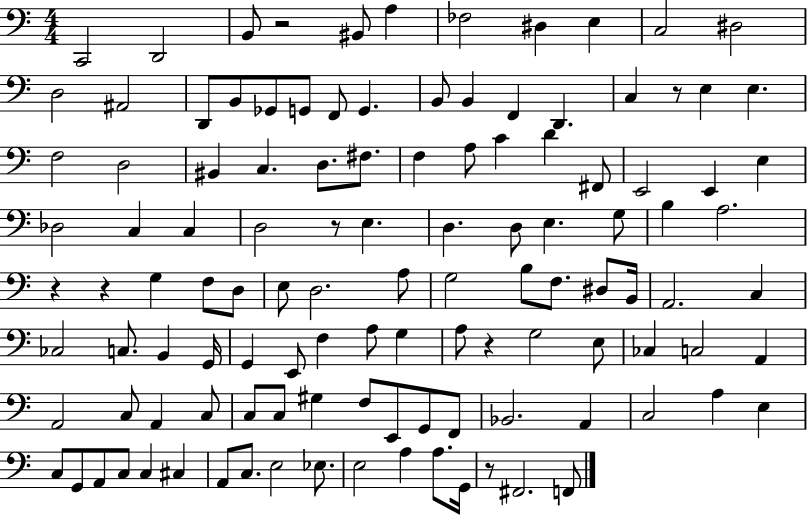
X:1
T:
M:4/4
L:1/8
K:C clef=bass
C,,4 D,,4 | B,, z4 ^B,, A,2 | _F,4 ^D,2 E,2 | C,4 ^D,4 |
D,4 ^A,,4 | D,, B,, _G,, =G,, F,, =G,,3 | B,, B,,2 F,,2 D,,3 | C,2 z E,2 E,3 |
F,4 D,4 | ^B,,2 C,3 D,3/2 ^F,3/2 | F,2 A, C2 D2 ^F,, | E,,4 E,,2 E,2 |
_D,4 C,2 C,2 | D,4 z E,3 | D,3 D, E,3 G, | B,2 A,6 |
z2 z2 G,2 F, D, | E, D,6 A, | G,4 B, F,3/2 ^D, B,,/2 | A,,6 C,2 |
_C,4 =C,3/2 B,,2 G,,/2 | G,,2 E,, F,2 A, G,2 | A, z2 G,4 E, | _C,2 =C,4 A,,2 |
A,,4 C, A,,2 C, | C, C, ^G,2 F, E,, =G,, F,, | _B,,6 A,,2 | C,4 A,2 E,2 |
C, G,, A,, C, C,2 ^C,2 | A,, C,3/2 E,4 _E,3/2 | E,4 A,2 A,3/2 G,,/2 | z ^F,,6 =F,, |]